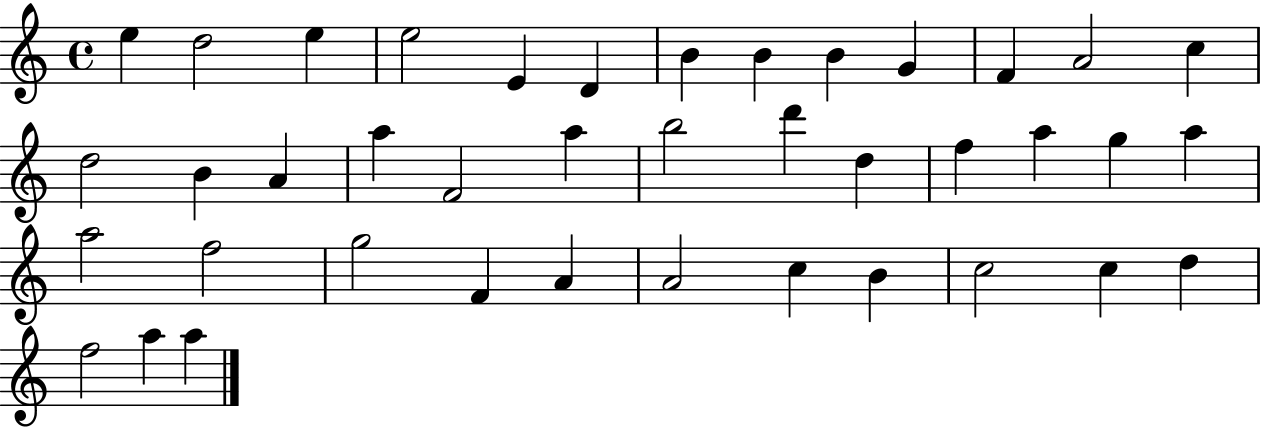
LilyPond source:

{
  \clef treble
  \time 4/4
  \defaultTimeSignature
  \key c \major
  e''4 d''2 e''4 | e''2 e'4 d'4 | b'4 b'4 b'4 g'4 | f'4 a'2 c''4 | \break d''2 b'4 a'4 | a''4 f'2 a''4 | b''2 d'''4 d''4 | f''4 a''4 g''4 a''4 | \break a''2 f''2 | g''2 f'4 a'4 | a'2 c''4 b'4 | c''2 c''4 d''4 | \break f''2 a''4 a''4 | \bar "|."
}